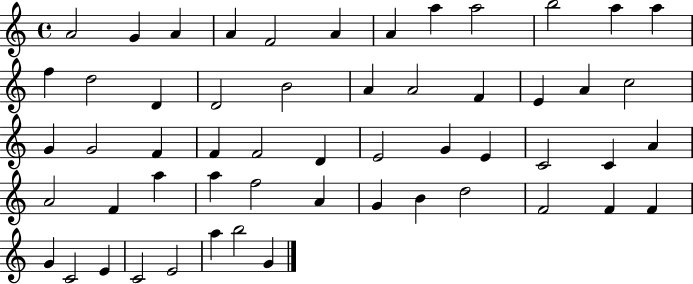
{
  \clef treble
  \time 4/4
  \defaultTimeSignature
  \key c \major
  a'2 g'4 a'4 | a'4 f'2 a'4 | a'4 a''4 a''2 | b''2 a''4 a''4 | \break f''4 d''2 d'4 | d'2 b'2 | a'4 a'2 f'4 | e'4 a'4 c''2 | \break g'4 g'2 f'4 | f'4 f'2 d'4 | e'2 g'4 e'4 | c'2 c'4 a'4 | \break a'2 f'4 a''4 | a''4 f''2 a'4 | g'4 b'4 d''2 | f'2 f'4 f'4 | \break g'4 c'2 e'4 | c'2 e'2 | a''4 b''2 g'4 | \bar "|."
}